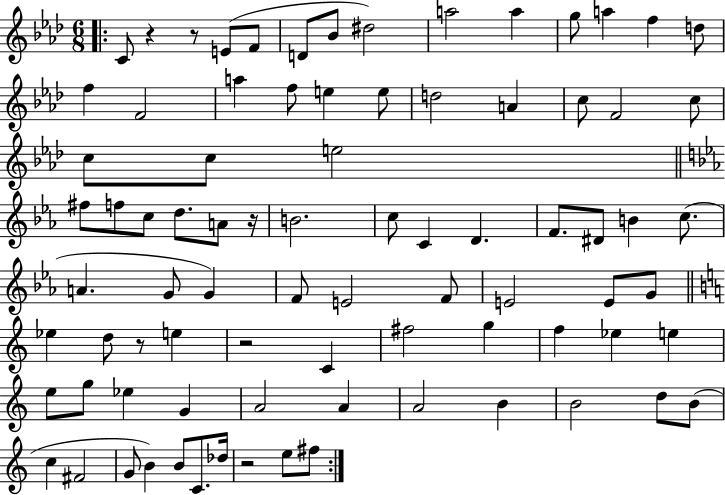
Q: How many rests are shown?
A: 6